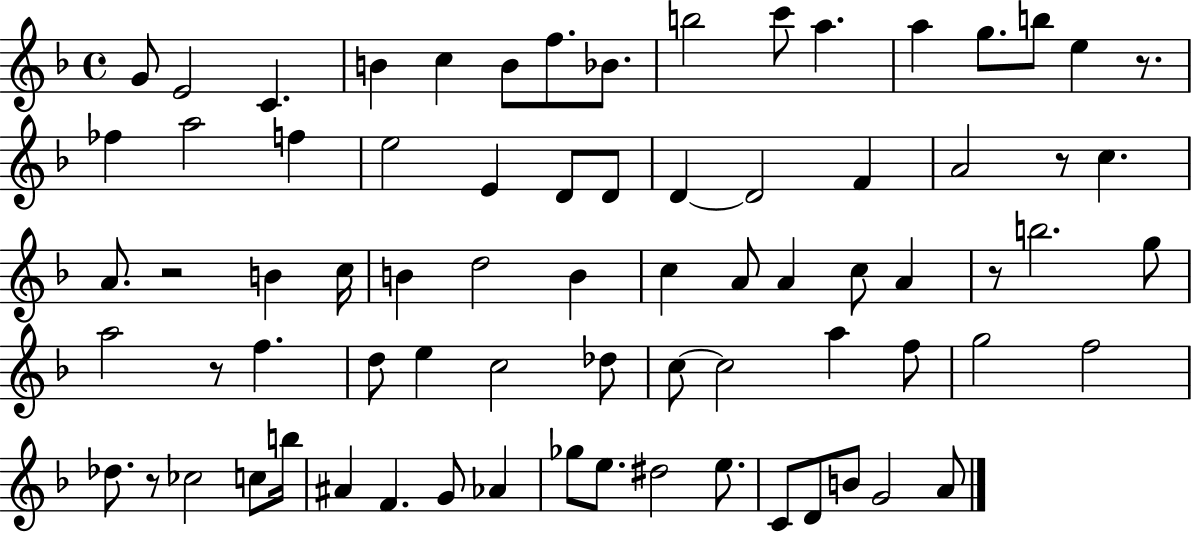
G4/e E4/h C4/q. B4/q C5/q B4/e F5/e. Bb4/e. B5/h C6/e A5/q. A5/q G5/e. B5/e E5/q R/e. Fb5/q A5/h F5/q E5/h E4/q D4/e D4/e D4/q D4/h F4/q A4/h R/e C5/q. A4/e. R/h B4/q C5/s B4/q D5/h B4/q C5/q A4/e A4/q C5/e A4/q R/e B5/h. G5/e A5/h R/e F5/q. D5/e E5/q C5/h Db5/e C5/e C5/h A5/q F5/e G5/h F5/h Db5/e. R/e Cb5/h C5/e B5/s A#4/q F4/q. G4/e Ab4/q Gb5/e E5/e. D#5/h E5/e. C4/e D4/e B4/e G4/h A4/e